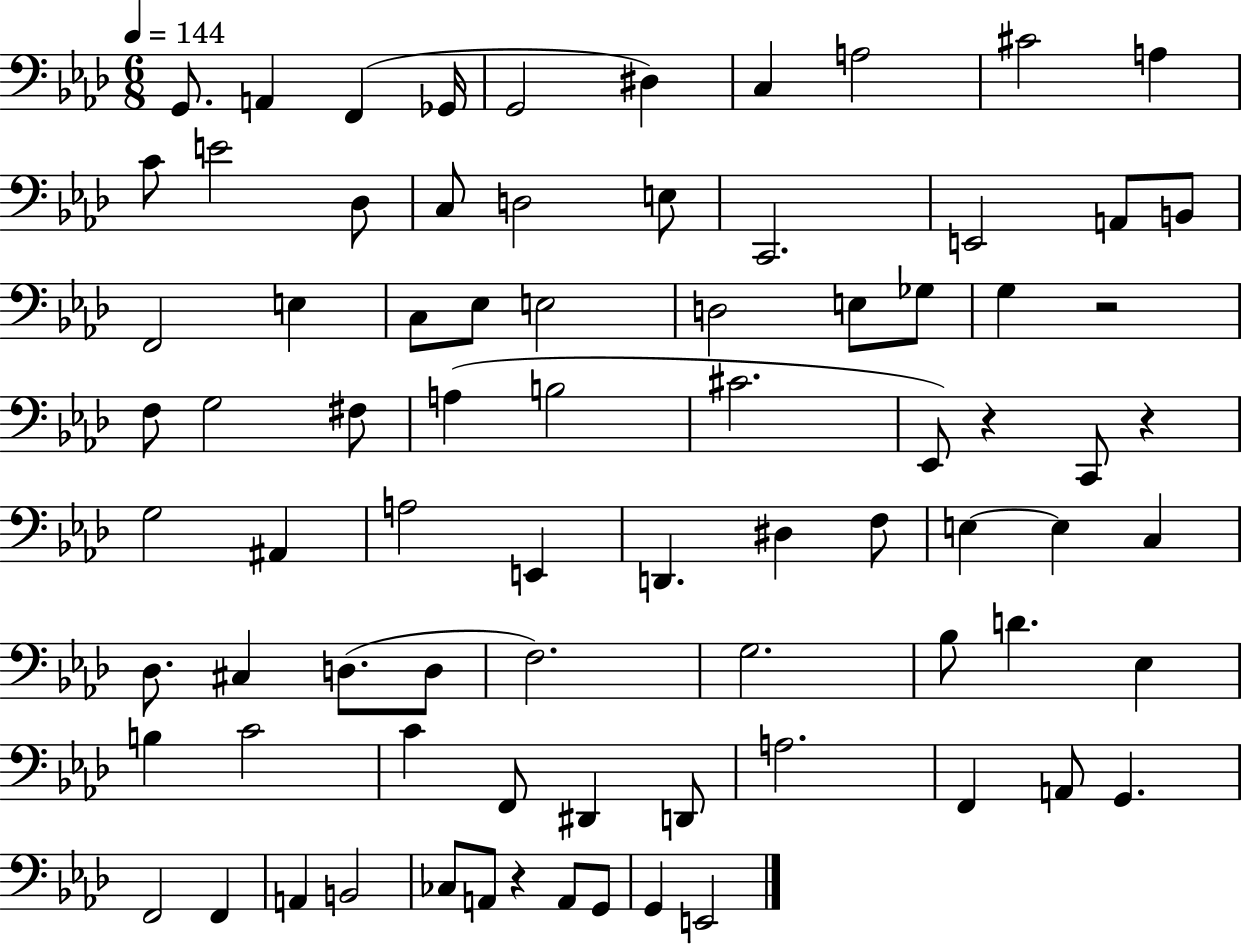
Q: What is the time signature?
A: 6/8